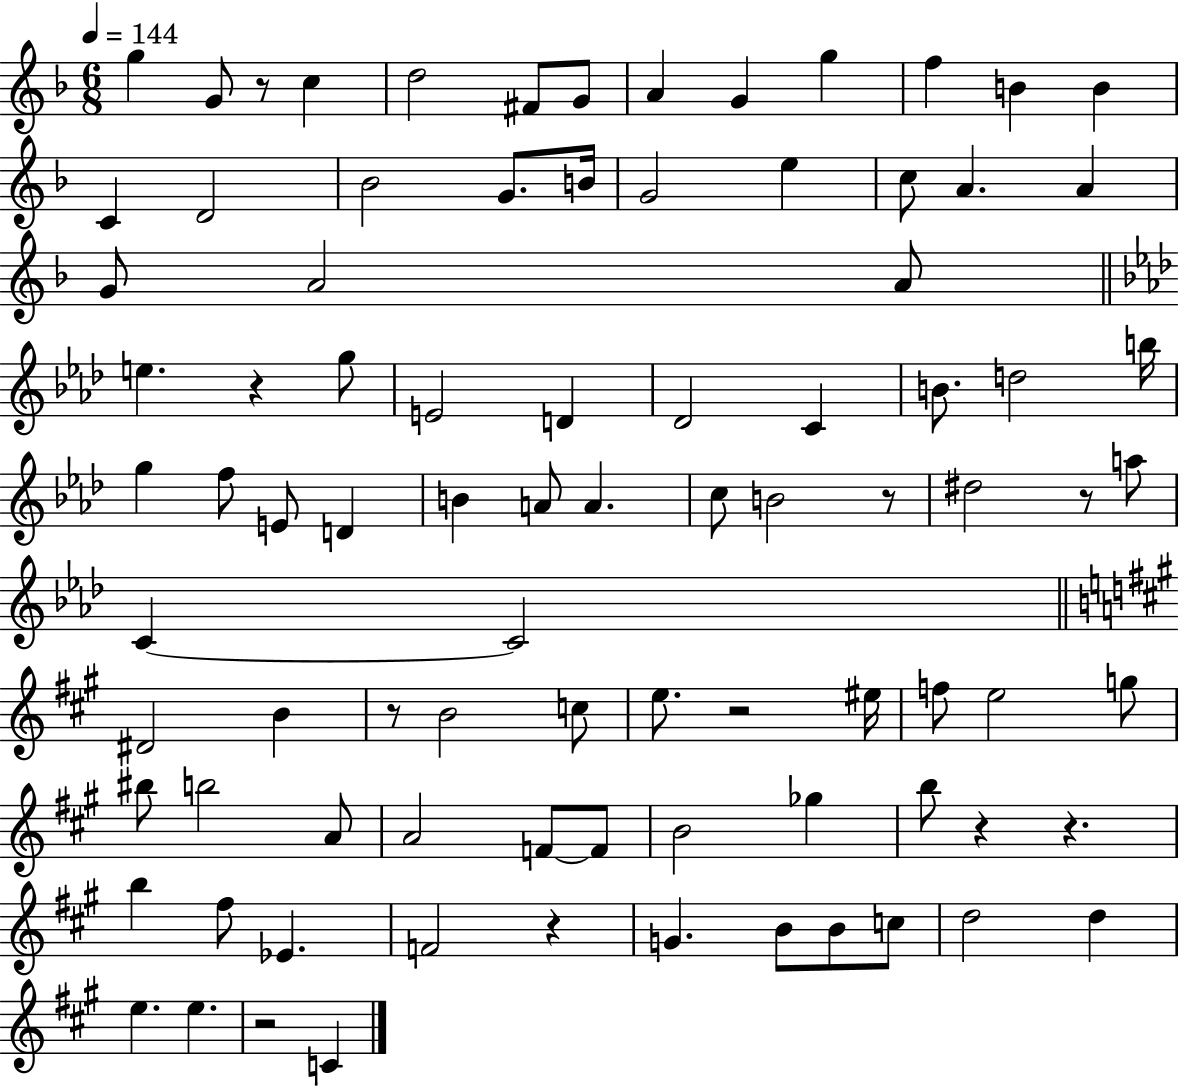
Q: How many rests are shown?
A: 10